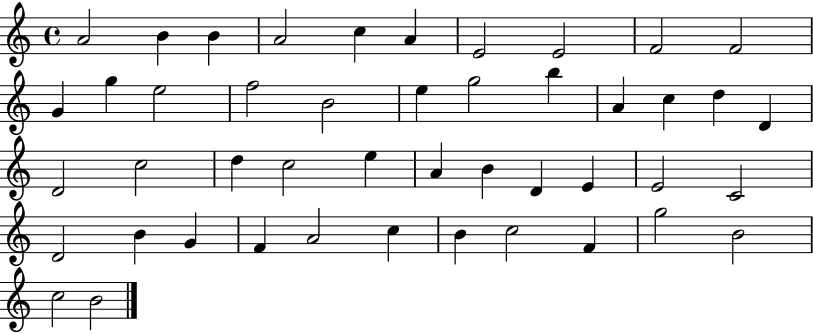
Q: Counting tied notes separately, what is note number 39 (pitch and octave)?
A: C5